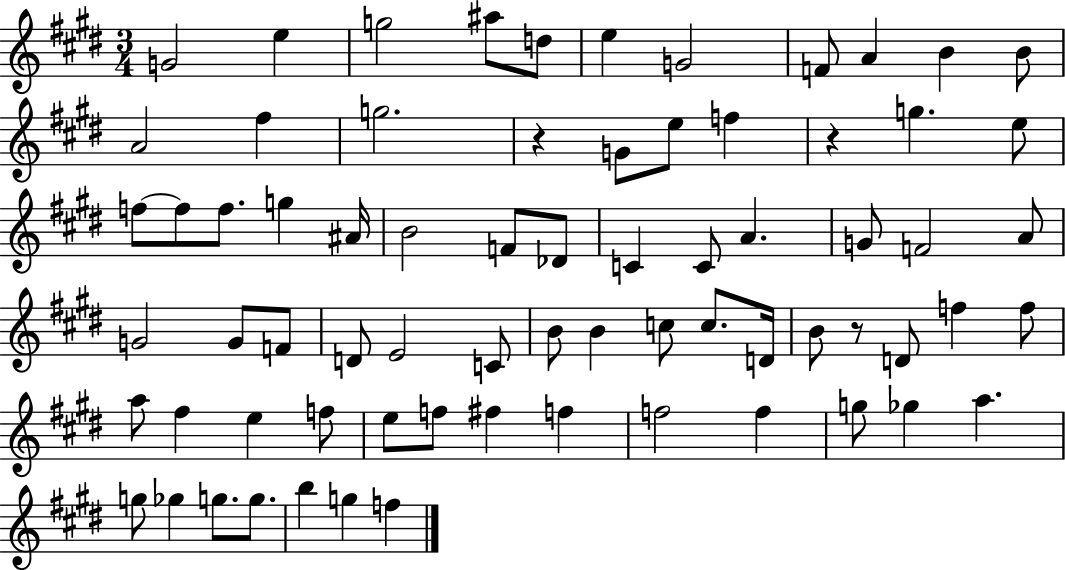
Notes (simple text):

G4/h E5/q G5/h A#5/e D5/e E5/q G4/h F4/e A4/q B4/q B4/e A4/h F#5/q G5/h. R/q G4/e E5/e F5/q R/q G5/q. E5/e F5/e F5/e F5/e. G5/q A#4/s B4/h F4/e Db4/e C4/q C4/e A4/q. G4/e F4/h A4/e G4/h G4/e F4/e D4/e E4/h C4/e B4/e B4/q C5/e C5/e. D4/s B4/e R/e D4/e F5/q F5/e A5/e F#5/q E5/q F5/e E5/e F5/e F#5/q F5/q F5/h F5/q G5/e Gb5/q A5/q. G5/e Gb5/q G5/e. G5/e. B5/q G5/q F5/q